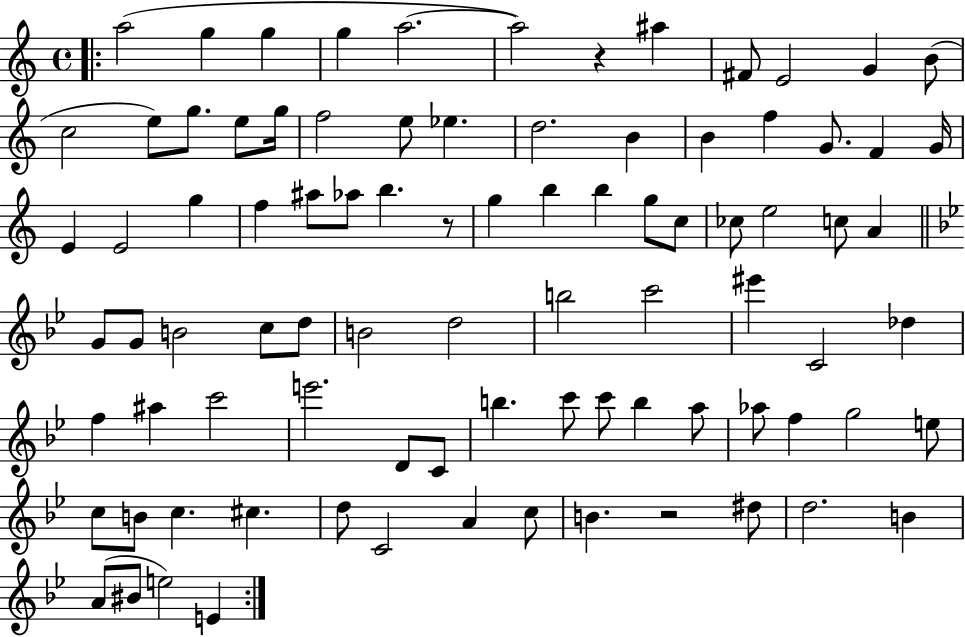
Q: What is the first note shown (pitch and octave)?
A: A5